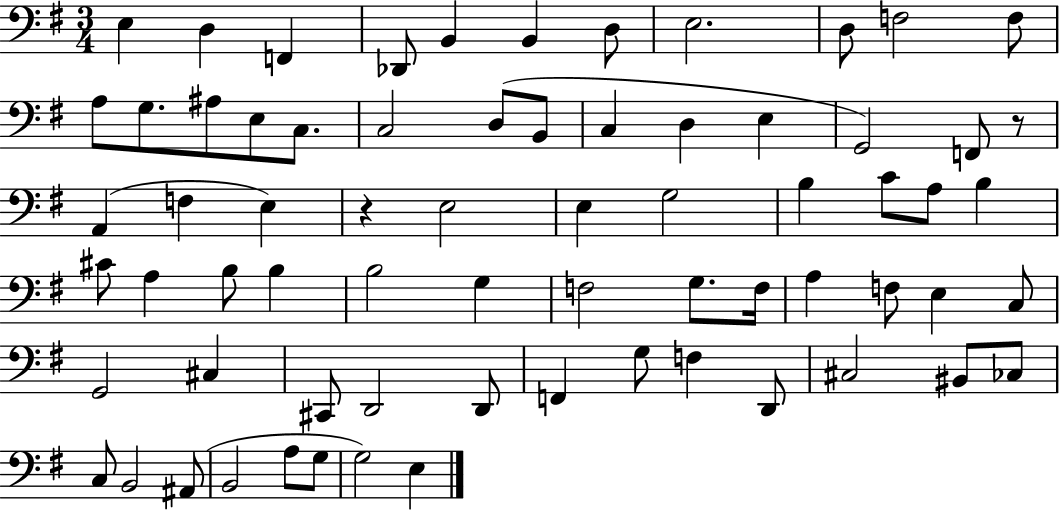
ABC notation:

X:1
T:
M:3/4
L:1/8
K:G clef=bass
E,2 D,2 =F,,2 | _D,, B,,2 B,,2 =D, | E,6 | D, =F,4 =F, |
A, G,3/2 ^A, E, C,3/2 | C,4 (D, B,, | C,2 D,2 E,2 | G,,4) =F,, z |
(A,,2 =F,2 E,2) | z2 E,4 | E,2 G,4 | B,2 C A, B,2 |
^C A,2 B, B,2 | B,4 G,2 | =F,4 G,3/2 =F,/2 | A,2 =F, E,2 C, |
G,,4 ^C,2 | ^C,, D,,4 D,, | =F,,2 G, =F,2 D,, | ^C,4 ^B,, _C, |
C, B,,4 (^A,, | B,,4 A, G, | G,4) E,2 |]